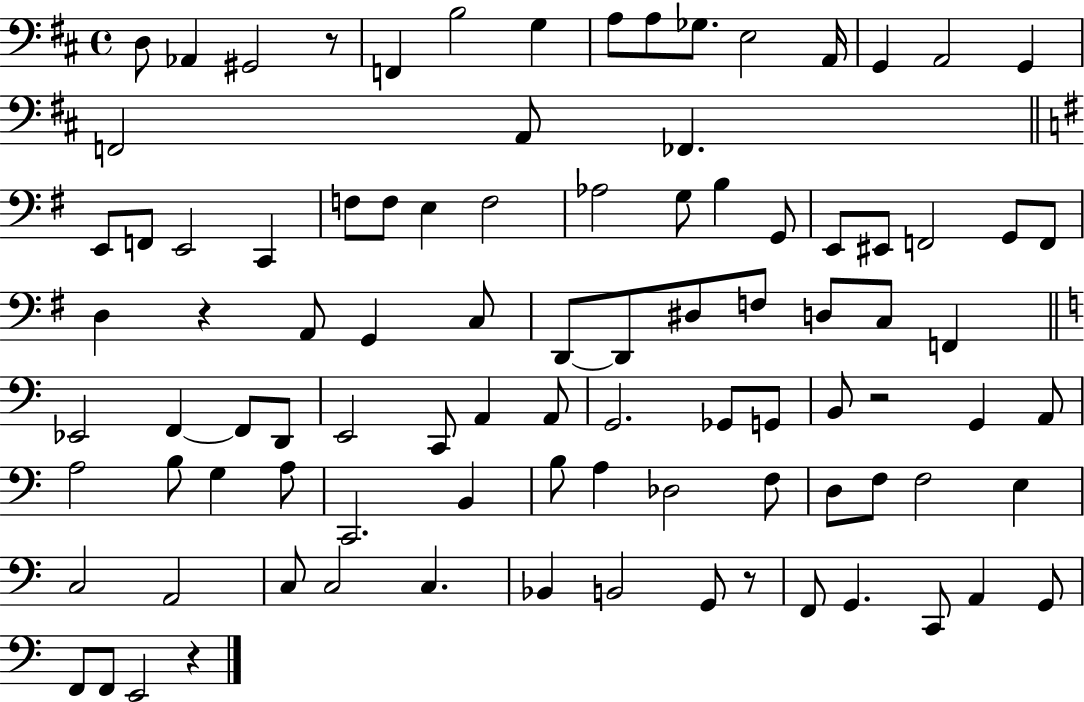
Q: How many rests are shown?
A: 5